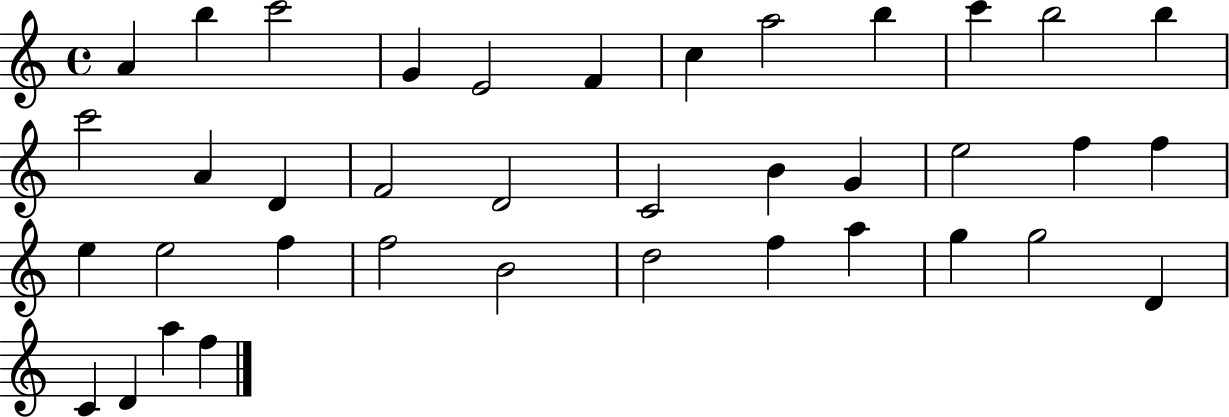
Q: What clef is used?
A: treble